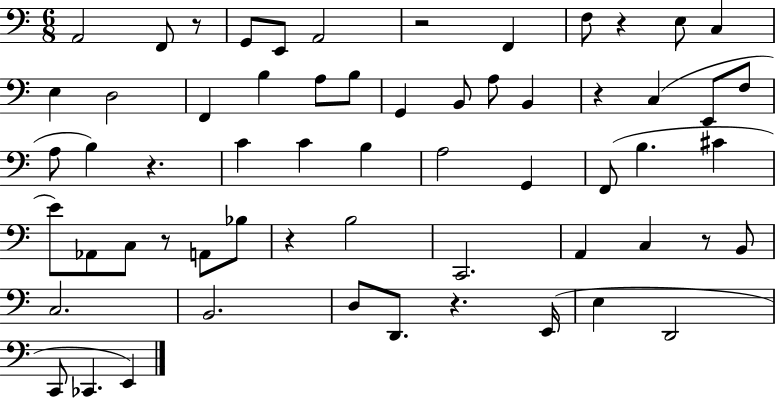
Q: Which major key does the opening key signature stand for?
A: C major